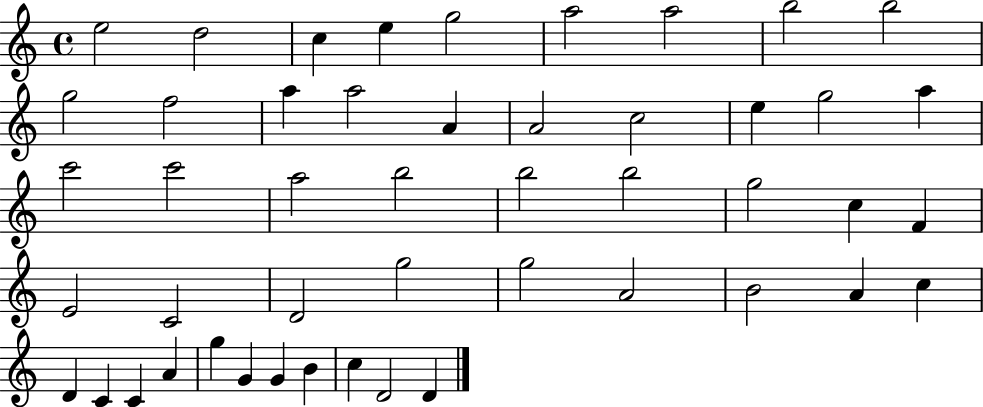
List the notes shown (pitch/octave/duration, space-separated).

E5/h D5/h C5/q E5/q G5/h A5/h A5/h B5/h B5/h G5/h F5/h A5/q A5/h A4/q A4/h C5/h E5/q G5/h A5/q C6/h C6/h A5/h B5/h B5/h B5/h G5/h C5/q F4/q E4/h C4/h D4/h G5/h G5/h A4/h B4/h A4/q C5/q D4/q C4/q C4/q A4/q G5/q G4/q G4/q B4/q C5/q D4/h D4/q